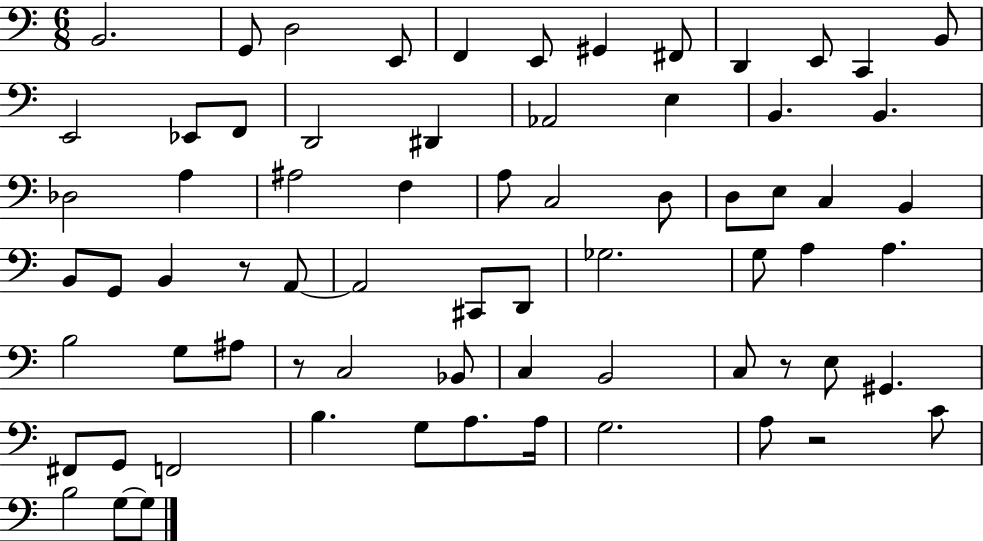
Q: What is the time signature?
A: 6/8